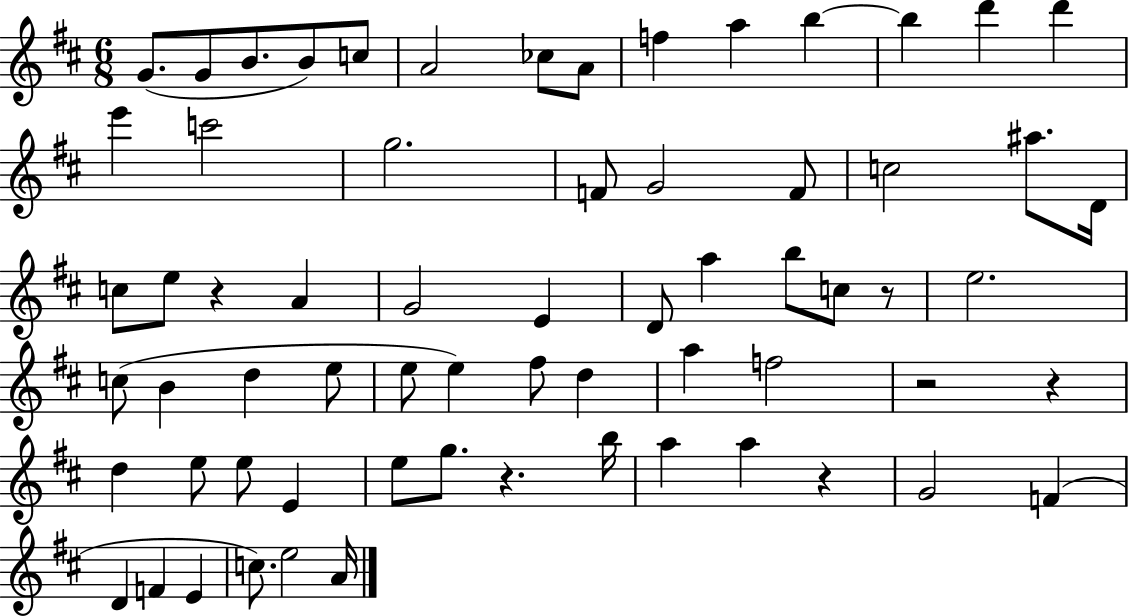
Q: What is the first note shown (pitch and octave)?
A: G4